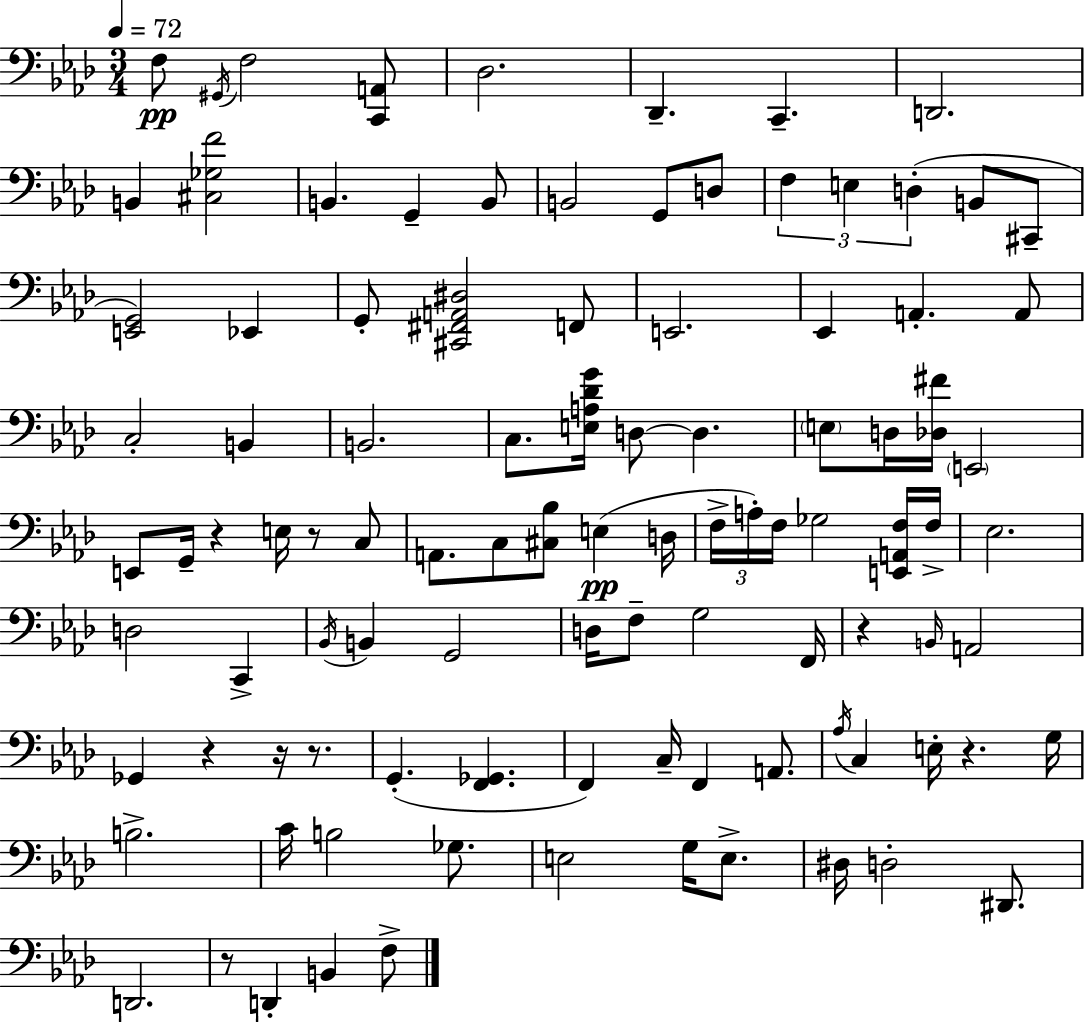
F3/e {G#2/s} F3/h [C2,A2]/e Db3/h. Db2/q. C2/q. D2/h. B2/q [C#3,Gb3,F4]/h B2/q. G2/q B2/e B2/h G2/e D3/e 3(F3/q E3/q D3/q) B2/e C#2/e [E2,G2]/h Eb2/q G2/e [C#2,F#2,A2,D#3]/h F2/e E2/h. Eb2/q A2/q. A2/e C3/h B2/q B2/h. C3/e. [E3,A3,Db4,G4]/s D3/e D3/q. E3/e D3/s [Db3,F#4]/s E2/h E2/e G2/s R/q E3/s R/e C3/e A2/e. C3/e [C#3,Bb3]/e E3/q D3/s 3(F3/s A3/s F3/s) Gb3/h [E2,A2,F3]/s F3/s Eb3/h. D3/h C2/q {Bb2/s} B2/q G2/h D3/s F3/e G3/h F2/s R/q {B2/s} A2/h Gb2/q R/q R/s R/e. G2/q. [F2,Gb2]/q. F2/q C3/s F2/q A2/e. {Ab3/s} C3/q E3/s R/q. G3/s B3/h. C4/s B3/h Gb3/e. E3/h G3/s E3/e. D#3/s D3/h D#2/e. D2/h. R/e D2/q B2/q F3/e